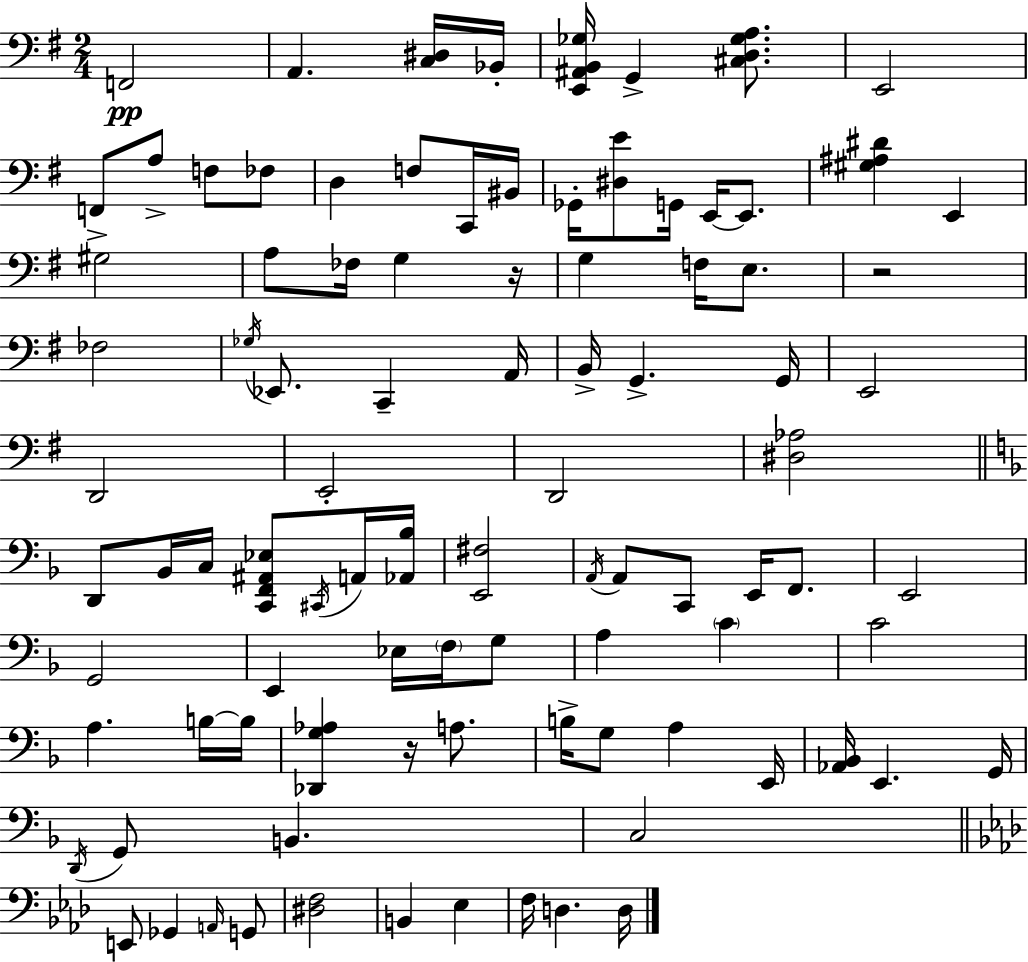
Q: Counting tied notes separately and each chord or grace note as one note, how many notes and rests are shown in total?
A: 94